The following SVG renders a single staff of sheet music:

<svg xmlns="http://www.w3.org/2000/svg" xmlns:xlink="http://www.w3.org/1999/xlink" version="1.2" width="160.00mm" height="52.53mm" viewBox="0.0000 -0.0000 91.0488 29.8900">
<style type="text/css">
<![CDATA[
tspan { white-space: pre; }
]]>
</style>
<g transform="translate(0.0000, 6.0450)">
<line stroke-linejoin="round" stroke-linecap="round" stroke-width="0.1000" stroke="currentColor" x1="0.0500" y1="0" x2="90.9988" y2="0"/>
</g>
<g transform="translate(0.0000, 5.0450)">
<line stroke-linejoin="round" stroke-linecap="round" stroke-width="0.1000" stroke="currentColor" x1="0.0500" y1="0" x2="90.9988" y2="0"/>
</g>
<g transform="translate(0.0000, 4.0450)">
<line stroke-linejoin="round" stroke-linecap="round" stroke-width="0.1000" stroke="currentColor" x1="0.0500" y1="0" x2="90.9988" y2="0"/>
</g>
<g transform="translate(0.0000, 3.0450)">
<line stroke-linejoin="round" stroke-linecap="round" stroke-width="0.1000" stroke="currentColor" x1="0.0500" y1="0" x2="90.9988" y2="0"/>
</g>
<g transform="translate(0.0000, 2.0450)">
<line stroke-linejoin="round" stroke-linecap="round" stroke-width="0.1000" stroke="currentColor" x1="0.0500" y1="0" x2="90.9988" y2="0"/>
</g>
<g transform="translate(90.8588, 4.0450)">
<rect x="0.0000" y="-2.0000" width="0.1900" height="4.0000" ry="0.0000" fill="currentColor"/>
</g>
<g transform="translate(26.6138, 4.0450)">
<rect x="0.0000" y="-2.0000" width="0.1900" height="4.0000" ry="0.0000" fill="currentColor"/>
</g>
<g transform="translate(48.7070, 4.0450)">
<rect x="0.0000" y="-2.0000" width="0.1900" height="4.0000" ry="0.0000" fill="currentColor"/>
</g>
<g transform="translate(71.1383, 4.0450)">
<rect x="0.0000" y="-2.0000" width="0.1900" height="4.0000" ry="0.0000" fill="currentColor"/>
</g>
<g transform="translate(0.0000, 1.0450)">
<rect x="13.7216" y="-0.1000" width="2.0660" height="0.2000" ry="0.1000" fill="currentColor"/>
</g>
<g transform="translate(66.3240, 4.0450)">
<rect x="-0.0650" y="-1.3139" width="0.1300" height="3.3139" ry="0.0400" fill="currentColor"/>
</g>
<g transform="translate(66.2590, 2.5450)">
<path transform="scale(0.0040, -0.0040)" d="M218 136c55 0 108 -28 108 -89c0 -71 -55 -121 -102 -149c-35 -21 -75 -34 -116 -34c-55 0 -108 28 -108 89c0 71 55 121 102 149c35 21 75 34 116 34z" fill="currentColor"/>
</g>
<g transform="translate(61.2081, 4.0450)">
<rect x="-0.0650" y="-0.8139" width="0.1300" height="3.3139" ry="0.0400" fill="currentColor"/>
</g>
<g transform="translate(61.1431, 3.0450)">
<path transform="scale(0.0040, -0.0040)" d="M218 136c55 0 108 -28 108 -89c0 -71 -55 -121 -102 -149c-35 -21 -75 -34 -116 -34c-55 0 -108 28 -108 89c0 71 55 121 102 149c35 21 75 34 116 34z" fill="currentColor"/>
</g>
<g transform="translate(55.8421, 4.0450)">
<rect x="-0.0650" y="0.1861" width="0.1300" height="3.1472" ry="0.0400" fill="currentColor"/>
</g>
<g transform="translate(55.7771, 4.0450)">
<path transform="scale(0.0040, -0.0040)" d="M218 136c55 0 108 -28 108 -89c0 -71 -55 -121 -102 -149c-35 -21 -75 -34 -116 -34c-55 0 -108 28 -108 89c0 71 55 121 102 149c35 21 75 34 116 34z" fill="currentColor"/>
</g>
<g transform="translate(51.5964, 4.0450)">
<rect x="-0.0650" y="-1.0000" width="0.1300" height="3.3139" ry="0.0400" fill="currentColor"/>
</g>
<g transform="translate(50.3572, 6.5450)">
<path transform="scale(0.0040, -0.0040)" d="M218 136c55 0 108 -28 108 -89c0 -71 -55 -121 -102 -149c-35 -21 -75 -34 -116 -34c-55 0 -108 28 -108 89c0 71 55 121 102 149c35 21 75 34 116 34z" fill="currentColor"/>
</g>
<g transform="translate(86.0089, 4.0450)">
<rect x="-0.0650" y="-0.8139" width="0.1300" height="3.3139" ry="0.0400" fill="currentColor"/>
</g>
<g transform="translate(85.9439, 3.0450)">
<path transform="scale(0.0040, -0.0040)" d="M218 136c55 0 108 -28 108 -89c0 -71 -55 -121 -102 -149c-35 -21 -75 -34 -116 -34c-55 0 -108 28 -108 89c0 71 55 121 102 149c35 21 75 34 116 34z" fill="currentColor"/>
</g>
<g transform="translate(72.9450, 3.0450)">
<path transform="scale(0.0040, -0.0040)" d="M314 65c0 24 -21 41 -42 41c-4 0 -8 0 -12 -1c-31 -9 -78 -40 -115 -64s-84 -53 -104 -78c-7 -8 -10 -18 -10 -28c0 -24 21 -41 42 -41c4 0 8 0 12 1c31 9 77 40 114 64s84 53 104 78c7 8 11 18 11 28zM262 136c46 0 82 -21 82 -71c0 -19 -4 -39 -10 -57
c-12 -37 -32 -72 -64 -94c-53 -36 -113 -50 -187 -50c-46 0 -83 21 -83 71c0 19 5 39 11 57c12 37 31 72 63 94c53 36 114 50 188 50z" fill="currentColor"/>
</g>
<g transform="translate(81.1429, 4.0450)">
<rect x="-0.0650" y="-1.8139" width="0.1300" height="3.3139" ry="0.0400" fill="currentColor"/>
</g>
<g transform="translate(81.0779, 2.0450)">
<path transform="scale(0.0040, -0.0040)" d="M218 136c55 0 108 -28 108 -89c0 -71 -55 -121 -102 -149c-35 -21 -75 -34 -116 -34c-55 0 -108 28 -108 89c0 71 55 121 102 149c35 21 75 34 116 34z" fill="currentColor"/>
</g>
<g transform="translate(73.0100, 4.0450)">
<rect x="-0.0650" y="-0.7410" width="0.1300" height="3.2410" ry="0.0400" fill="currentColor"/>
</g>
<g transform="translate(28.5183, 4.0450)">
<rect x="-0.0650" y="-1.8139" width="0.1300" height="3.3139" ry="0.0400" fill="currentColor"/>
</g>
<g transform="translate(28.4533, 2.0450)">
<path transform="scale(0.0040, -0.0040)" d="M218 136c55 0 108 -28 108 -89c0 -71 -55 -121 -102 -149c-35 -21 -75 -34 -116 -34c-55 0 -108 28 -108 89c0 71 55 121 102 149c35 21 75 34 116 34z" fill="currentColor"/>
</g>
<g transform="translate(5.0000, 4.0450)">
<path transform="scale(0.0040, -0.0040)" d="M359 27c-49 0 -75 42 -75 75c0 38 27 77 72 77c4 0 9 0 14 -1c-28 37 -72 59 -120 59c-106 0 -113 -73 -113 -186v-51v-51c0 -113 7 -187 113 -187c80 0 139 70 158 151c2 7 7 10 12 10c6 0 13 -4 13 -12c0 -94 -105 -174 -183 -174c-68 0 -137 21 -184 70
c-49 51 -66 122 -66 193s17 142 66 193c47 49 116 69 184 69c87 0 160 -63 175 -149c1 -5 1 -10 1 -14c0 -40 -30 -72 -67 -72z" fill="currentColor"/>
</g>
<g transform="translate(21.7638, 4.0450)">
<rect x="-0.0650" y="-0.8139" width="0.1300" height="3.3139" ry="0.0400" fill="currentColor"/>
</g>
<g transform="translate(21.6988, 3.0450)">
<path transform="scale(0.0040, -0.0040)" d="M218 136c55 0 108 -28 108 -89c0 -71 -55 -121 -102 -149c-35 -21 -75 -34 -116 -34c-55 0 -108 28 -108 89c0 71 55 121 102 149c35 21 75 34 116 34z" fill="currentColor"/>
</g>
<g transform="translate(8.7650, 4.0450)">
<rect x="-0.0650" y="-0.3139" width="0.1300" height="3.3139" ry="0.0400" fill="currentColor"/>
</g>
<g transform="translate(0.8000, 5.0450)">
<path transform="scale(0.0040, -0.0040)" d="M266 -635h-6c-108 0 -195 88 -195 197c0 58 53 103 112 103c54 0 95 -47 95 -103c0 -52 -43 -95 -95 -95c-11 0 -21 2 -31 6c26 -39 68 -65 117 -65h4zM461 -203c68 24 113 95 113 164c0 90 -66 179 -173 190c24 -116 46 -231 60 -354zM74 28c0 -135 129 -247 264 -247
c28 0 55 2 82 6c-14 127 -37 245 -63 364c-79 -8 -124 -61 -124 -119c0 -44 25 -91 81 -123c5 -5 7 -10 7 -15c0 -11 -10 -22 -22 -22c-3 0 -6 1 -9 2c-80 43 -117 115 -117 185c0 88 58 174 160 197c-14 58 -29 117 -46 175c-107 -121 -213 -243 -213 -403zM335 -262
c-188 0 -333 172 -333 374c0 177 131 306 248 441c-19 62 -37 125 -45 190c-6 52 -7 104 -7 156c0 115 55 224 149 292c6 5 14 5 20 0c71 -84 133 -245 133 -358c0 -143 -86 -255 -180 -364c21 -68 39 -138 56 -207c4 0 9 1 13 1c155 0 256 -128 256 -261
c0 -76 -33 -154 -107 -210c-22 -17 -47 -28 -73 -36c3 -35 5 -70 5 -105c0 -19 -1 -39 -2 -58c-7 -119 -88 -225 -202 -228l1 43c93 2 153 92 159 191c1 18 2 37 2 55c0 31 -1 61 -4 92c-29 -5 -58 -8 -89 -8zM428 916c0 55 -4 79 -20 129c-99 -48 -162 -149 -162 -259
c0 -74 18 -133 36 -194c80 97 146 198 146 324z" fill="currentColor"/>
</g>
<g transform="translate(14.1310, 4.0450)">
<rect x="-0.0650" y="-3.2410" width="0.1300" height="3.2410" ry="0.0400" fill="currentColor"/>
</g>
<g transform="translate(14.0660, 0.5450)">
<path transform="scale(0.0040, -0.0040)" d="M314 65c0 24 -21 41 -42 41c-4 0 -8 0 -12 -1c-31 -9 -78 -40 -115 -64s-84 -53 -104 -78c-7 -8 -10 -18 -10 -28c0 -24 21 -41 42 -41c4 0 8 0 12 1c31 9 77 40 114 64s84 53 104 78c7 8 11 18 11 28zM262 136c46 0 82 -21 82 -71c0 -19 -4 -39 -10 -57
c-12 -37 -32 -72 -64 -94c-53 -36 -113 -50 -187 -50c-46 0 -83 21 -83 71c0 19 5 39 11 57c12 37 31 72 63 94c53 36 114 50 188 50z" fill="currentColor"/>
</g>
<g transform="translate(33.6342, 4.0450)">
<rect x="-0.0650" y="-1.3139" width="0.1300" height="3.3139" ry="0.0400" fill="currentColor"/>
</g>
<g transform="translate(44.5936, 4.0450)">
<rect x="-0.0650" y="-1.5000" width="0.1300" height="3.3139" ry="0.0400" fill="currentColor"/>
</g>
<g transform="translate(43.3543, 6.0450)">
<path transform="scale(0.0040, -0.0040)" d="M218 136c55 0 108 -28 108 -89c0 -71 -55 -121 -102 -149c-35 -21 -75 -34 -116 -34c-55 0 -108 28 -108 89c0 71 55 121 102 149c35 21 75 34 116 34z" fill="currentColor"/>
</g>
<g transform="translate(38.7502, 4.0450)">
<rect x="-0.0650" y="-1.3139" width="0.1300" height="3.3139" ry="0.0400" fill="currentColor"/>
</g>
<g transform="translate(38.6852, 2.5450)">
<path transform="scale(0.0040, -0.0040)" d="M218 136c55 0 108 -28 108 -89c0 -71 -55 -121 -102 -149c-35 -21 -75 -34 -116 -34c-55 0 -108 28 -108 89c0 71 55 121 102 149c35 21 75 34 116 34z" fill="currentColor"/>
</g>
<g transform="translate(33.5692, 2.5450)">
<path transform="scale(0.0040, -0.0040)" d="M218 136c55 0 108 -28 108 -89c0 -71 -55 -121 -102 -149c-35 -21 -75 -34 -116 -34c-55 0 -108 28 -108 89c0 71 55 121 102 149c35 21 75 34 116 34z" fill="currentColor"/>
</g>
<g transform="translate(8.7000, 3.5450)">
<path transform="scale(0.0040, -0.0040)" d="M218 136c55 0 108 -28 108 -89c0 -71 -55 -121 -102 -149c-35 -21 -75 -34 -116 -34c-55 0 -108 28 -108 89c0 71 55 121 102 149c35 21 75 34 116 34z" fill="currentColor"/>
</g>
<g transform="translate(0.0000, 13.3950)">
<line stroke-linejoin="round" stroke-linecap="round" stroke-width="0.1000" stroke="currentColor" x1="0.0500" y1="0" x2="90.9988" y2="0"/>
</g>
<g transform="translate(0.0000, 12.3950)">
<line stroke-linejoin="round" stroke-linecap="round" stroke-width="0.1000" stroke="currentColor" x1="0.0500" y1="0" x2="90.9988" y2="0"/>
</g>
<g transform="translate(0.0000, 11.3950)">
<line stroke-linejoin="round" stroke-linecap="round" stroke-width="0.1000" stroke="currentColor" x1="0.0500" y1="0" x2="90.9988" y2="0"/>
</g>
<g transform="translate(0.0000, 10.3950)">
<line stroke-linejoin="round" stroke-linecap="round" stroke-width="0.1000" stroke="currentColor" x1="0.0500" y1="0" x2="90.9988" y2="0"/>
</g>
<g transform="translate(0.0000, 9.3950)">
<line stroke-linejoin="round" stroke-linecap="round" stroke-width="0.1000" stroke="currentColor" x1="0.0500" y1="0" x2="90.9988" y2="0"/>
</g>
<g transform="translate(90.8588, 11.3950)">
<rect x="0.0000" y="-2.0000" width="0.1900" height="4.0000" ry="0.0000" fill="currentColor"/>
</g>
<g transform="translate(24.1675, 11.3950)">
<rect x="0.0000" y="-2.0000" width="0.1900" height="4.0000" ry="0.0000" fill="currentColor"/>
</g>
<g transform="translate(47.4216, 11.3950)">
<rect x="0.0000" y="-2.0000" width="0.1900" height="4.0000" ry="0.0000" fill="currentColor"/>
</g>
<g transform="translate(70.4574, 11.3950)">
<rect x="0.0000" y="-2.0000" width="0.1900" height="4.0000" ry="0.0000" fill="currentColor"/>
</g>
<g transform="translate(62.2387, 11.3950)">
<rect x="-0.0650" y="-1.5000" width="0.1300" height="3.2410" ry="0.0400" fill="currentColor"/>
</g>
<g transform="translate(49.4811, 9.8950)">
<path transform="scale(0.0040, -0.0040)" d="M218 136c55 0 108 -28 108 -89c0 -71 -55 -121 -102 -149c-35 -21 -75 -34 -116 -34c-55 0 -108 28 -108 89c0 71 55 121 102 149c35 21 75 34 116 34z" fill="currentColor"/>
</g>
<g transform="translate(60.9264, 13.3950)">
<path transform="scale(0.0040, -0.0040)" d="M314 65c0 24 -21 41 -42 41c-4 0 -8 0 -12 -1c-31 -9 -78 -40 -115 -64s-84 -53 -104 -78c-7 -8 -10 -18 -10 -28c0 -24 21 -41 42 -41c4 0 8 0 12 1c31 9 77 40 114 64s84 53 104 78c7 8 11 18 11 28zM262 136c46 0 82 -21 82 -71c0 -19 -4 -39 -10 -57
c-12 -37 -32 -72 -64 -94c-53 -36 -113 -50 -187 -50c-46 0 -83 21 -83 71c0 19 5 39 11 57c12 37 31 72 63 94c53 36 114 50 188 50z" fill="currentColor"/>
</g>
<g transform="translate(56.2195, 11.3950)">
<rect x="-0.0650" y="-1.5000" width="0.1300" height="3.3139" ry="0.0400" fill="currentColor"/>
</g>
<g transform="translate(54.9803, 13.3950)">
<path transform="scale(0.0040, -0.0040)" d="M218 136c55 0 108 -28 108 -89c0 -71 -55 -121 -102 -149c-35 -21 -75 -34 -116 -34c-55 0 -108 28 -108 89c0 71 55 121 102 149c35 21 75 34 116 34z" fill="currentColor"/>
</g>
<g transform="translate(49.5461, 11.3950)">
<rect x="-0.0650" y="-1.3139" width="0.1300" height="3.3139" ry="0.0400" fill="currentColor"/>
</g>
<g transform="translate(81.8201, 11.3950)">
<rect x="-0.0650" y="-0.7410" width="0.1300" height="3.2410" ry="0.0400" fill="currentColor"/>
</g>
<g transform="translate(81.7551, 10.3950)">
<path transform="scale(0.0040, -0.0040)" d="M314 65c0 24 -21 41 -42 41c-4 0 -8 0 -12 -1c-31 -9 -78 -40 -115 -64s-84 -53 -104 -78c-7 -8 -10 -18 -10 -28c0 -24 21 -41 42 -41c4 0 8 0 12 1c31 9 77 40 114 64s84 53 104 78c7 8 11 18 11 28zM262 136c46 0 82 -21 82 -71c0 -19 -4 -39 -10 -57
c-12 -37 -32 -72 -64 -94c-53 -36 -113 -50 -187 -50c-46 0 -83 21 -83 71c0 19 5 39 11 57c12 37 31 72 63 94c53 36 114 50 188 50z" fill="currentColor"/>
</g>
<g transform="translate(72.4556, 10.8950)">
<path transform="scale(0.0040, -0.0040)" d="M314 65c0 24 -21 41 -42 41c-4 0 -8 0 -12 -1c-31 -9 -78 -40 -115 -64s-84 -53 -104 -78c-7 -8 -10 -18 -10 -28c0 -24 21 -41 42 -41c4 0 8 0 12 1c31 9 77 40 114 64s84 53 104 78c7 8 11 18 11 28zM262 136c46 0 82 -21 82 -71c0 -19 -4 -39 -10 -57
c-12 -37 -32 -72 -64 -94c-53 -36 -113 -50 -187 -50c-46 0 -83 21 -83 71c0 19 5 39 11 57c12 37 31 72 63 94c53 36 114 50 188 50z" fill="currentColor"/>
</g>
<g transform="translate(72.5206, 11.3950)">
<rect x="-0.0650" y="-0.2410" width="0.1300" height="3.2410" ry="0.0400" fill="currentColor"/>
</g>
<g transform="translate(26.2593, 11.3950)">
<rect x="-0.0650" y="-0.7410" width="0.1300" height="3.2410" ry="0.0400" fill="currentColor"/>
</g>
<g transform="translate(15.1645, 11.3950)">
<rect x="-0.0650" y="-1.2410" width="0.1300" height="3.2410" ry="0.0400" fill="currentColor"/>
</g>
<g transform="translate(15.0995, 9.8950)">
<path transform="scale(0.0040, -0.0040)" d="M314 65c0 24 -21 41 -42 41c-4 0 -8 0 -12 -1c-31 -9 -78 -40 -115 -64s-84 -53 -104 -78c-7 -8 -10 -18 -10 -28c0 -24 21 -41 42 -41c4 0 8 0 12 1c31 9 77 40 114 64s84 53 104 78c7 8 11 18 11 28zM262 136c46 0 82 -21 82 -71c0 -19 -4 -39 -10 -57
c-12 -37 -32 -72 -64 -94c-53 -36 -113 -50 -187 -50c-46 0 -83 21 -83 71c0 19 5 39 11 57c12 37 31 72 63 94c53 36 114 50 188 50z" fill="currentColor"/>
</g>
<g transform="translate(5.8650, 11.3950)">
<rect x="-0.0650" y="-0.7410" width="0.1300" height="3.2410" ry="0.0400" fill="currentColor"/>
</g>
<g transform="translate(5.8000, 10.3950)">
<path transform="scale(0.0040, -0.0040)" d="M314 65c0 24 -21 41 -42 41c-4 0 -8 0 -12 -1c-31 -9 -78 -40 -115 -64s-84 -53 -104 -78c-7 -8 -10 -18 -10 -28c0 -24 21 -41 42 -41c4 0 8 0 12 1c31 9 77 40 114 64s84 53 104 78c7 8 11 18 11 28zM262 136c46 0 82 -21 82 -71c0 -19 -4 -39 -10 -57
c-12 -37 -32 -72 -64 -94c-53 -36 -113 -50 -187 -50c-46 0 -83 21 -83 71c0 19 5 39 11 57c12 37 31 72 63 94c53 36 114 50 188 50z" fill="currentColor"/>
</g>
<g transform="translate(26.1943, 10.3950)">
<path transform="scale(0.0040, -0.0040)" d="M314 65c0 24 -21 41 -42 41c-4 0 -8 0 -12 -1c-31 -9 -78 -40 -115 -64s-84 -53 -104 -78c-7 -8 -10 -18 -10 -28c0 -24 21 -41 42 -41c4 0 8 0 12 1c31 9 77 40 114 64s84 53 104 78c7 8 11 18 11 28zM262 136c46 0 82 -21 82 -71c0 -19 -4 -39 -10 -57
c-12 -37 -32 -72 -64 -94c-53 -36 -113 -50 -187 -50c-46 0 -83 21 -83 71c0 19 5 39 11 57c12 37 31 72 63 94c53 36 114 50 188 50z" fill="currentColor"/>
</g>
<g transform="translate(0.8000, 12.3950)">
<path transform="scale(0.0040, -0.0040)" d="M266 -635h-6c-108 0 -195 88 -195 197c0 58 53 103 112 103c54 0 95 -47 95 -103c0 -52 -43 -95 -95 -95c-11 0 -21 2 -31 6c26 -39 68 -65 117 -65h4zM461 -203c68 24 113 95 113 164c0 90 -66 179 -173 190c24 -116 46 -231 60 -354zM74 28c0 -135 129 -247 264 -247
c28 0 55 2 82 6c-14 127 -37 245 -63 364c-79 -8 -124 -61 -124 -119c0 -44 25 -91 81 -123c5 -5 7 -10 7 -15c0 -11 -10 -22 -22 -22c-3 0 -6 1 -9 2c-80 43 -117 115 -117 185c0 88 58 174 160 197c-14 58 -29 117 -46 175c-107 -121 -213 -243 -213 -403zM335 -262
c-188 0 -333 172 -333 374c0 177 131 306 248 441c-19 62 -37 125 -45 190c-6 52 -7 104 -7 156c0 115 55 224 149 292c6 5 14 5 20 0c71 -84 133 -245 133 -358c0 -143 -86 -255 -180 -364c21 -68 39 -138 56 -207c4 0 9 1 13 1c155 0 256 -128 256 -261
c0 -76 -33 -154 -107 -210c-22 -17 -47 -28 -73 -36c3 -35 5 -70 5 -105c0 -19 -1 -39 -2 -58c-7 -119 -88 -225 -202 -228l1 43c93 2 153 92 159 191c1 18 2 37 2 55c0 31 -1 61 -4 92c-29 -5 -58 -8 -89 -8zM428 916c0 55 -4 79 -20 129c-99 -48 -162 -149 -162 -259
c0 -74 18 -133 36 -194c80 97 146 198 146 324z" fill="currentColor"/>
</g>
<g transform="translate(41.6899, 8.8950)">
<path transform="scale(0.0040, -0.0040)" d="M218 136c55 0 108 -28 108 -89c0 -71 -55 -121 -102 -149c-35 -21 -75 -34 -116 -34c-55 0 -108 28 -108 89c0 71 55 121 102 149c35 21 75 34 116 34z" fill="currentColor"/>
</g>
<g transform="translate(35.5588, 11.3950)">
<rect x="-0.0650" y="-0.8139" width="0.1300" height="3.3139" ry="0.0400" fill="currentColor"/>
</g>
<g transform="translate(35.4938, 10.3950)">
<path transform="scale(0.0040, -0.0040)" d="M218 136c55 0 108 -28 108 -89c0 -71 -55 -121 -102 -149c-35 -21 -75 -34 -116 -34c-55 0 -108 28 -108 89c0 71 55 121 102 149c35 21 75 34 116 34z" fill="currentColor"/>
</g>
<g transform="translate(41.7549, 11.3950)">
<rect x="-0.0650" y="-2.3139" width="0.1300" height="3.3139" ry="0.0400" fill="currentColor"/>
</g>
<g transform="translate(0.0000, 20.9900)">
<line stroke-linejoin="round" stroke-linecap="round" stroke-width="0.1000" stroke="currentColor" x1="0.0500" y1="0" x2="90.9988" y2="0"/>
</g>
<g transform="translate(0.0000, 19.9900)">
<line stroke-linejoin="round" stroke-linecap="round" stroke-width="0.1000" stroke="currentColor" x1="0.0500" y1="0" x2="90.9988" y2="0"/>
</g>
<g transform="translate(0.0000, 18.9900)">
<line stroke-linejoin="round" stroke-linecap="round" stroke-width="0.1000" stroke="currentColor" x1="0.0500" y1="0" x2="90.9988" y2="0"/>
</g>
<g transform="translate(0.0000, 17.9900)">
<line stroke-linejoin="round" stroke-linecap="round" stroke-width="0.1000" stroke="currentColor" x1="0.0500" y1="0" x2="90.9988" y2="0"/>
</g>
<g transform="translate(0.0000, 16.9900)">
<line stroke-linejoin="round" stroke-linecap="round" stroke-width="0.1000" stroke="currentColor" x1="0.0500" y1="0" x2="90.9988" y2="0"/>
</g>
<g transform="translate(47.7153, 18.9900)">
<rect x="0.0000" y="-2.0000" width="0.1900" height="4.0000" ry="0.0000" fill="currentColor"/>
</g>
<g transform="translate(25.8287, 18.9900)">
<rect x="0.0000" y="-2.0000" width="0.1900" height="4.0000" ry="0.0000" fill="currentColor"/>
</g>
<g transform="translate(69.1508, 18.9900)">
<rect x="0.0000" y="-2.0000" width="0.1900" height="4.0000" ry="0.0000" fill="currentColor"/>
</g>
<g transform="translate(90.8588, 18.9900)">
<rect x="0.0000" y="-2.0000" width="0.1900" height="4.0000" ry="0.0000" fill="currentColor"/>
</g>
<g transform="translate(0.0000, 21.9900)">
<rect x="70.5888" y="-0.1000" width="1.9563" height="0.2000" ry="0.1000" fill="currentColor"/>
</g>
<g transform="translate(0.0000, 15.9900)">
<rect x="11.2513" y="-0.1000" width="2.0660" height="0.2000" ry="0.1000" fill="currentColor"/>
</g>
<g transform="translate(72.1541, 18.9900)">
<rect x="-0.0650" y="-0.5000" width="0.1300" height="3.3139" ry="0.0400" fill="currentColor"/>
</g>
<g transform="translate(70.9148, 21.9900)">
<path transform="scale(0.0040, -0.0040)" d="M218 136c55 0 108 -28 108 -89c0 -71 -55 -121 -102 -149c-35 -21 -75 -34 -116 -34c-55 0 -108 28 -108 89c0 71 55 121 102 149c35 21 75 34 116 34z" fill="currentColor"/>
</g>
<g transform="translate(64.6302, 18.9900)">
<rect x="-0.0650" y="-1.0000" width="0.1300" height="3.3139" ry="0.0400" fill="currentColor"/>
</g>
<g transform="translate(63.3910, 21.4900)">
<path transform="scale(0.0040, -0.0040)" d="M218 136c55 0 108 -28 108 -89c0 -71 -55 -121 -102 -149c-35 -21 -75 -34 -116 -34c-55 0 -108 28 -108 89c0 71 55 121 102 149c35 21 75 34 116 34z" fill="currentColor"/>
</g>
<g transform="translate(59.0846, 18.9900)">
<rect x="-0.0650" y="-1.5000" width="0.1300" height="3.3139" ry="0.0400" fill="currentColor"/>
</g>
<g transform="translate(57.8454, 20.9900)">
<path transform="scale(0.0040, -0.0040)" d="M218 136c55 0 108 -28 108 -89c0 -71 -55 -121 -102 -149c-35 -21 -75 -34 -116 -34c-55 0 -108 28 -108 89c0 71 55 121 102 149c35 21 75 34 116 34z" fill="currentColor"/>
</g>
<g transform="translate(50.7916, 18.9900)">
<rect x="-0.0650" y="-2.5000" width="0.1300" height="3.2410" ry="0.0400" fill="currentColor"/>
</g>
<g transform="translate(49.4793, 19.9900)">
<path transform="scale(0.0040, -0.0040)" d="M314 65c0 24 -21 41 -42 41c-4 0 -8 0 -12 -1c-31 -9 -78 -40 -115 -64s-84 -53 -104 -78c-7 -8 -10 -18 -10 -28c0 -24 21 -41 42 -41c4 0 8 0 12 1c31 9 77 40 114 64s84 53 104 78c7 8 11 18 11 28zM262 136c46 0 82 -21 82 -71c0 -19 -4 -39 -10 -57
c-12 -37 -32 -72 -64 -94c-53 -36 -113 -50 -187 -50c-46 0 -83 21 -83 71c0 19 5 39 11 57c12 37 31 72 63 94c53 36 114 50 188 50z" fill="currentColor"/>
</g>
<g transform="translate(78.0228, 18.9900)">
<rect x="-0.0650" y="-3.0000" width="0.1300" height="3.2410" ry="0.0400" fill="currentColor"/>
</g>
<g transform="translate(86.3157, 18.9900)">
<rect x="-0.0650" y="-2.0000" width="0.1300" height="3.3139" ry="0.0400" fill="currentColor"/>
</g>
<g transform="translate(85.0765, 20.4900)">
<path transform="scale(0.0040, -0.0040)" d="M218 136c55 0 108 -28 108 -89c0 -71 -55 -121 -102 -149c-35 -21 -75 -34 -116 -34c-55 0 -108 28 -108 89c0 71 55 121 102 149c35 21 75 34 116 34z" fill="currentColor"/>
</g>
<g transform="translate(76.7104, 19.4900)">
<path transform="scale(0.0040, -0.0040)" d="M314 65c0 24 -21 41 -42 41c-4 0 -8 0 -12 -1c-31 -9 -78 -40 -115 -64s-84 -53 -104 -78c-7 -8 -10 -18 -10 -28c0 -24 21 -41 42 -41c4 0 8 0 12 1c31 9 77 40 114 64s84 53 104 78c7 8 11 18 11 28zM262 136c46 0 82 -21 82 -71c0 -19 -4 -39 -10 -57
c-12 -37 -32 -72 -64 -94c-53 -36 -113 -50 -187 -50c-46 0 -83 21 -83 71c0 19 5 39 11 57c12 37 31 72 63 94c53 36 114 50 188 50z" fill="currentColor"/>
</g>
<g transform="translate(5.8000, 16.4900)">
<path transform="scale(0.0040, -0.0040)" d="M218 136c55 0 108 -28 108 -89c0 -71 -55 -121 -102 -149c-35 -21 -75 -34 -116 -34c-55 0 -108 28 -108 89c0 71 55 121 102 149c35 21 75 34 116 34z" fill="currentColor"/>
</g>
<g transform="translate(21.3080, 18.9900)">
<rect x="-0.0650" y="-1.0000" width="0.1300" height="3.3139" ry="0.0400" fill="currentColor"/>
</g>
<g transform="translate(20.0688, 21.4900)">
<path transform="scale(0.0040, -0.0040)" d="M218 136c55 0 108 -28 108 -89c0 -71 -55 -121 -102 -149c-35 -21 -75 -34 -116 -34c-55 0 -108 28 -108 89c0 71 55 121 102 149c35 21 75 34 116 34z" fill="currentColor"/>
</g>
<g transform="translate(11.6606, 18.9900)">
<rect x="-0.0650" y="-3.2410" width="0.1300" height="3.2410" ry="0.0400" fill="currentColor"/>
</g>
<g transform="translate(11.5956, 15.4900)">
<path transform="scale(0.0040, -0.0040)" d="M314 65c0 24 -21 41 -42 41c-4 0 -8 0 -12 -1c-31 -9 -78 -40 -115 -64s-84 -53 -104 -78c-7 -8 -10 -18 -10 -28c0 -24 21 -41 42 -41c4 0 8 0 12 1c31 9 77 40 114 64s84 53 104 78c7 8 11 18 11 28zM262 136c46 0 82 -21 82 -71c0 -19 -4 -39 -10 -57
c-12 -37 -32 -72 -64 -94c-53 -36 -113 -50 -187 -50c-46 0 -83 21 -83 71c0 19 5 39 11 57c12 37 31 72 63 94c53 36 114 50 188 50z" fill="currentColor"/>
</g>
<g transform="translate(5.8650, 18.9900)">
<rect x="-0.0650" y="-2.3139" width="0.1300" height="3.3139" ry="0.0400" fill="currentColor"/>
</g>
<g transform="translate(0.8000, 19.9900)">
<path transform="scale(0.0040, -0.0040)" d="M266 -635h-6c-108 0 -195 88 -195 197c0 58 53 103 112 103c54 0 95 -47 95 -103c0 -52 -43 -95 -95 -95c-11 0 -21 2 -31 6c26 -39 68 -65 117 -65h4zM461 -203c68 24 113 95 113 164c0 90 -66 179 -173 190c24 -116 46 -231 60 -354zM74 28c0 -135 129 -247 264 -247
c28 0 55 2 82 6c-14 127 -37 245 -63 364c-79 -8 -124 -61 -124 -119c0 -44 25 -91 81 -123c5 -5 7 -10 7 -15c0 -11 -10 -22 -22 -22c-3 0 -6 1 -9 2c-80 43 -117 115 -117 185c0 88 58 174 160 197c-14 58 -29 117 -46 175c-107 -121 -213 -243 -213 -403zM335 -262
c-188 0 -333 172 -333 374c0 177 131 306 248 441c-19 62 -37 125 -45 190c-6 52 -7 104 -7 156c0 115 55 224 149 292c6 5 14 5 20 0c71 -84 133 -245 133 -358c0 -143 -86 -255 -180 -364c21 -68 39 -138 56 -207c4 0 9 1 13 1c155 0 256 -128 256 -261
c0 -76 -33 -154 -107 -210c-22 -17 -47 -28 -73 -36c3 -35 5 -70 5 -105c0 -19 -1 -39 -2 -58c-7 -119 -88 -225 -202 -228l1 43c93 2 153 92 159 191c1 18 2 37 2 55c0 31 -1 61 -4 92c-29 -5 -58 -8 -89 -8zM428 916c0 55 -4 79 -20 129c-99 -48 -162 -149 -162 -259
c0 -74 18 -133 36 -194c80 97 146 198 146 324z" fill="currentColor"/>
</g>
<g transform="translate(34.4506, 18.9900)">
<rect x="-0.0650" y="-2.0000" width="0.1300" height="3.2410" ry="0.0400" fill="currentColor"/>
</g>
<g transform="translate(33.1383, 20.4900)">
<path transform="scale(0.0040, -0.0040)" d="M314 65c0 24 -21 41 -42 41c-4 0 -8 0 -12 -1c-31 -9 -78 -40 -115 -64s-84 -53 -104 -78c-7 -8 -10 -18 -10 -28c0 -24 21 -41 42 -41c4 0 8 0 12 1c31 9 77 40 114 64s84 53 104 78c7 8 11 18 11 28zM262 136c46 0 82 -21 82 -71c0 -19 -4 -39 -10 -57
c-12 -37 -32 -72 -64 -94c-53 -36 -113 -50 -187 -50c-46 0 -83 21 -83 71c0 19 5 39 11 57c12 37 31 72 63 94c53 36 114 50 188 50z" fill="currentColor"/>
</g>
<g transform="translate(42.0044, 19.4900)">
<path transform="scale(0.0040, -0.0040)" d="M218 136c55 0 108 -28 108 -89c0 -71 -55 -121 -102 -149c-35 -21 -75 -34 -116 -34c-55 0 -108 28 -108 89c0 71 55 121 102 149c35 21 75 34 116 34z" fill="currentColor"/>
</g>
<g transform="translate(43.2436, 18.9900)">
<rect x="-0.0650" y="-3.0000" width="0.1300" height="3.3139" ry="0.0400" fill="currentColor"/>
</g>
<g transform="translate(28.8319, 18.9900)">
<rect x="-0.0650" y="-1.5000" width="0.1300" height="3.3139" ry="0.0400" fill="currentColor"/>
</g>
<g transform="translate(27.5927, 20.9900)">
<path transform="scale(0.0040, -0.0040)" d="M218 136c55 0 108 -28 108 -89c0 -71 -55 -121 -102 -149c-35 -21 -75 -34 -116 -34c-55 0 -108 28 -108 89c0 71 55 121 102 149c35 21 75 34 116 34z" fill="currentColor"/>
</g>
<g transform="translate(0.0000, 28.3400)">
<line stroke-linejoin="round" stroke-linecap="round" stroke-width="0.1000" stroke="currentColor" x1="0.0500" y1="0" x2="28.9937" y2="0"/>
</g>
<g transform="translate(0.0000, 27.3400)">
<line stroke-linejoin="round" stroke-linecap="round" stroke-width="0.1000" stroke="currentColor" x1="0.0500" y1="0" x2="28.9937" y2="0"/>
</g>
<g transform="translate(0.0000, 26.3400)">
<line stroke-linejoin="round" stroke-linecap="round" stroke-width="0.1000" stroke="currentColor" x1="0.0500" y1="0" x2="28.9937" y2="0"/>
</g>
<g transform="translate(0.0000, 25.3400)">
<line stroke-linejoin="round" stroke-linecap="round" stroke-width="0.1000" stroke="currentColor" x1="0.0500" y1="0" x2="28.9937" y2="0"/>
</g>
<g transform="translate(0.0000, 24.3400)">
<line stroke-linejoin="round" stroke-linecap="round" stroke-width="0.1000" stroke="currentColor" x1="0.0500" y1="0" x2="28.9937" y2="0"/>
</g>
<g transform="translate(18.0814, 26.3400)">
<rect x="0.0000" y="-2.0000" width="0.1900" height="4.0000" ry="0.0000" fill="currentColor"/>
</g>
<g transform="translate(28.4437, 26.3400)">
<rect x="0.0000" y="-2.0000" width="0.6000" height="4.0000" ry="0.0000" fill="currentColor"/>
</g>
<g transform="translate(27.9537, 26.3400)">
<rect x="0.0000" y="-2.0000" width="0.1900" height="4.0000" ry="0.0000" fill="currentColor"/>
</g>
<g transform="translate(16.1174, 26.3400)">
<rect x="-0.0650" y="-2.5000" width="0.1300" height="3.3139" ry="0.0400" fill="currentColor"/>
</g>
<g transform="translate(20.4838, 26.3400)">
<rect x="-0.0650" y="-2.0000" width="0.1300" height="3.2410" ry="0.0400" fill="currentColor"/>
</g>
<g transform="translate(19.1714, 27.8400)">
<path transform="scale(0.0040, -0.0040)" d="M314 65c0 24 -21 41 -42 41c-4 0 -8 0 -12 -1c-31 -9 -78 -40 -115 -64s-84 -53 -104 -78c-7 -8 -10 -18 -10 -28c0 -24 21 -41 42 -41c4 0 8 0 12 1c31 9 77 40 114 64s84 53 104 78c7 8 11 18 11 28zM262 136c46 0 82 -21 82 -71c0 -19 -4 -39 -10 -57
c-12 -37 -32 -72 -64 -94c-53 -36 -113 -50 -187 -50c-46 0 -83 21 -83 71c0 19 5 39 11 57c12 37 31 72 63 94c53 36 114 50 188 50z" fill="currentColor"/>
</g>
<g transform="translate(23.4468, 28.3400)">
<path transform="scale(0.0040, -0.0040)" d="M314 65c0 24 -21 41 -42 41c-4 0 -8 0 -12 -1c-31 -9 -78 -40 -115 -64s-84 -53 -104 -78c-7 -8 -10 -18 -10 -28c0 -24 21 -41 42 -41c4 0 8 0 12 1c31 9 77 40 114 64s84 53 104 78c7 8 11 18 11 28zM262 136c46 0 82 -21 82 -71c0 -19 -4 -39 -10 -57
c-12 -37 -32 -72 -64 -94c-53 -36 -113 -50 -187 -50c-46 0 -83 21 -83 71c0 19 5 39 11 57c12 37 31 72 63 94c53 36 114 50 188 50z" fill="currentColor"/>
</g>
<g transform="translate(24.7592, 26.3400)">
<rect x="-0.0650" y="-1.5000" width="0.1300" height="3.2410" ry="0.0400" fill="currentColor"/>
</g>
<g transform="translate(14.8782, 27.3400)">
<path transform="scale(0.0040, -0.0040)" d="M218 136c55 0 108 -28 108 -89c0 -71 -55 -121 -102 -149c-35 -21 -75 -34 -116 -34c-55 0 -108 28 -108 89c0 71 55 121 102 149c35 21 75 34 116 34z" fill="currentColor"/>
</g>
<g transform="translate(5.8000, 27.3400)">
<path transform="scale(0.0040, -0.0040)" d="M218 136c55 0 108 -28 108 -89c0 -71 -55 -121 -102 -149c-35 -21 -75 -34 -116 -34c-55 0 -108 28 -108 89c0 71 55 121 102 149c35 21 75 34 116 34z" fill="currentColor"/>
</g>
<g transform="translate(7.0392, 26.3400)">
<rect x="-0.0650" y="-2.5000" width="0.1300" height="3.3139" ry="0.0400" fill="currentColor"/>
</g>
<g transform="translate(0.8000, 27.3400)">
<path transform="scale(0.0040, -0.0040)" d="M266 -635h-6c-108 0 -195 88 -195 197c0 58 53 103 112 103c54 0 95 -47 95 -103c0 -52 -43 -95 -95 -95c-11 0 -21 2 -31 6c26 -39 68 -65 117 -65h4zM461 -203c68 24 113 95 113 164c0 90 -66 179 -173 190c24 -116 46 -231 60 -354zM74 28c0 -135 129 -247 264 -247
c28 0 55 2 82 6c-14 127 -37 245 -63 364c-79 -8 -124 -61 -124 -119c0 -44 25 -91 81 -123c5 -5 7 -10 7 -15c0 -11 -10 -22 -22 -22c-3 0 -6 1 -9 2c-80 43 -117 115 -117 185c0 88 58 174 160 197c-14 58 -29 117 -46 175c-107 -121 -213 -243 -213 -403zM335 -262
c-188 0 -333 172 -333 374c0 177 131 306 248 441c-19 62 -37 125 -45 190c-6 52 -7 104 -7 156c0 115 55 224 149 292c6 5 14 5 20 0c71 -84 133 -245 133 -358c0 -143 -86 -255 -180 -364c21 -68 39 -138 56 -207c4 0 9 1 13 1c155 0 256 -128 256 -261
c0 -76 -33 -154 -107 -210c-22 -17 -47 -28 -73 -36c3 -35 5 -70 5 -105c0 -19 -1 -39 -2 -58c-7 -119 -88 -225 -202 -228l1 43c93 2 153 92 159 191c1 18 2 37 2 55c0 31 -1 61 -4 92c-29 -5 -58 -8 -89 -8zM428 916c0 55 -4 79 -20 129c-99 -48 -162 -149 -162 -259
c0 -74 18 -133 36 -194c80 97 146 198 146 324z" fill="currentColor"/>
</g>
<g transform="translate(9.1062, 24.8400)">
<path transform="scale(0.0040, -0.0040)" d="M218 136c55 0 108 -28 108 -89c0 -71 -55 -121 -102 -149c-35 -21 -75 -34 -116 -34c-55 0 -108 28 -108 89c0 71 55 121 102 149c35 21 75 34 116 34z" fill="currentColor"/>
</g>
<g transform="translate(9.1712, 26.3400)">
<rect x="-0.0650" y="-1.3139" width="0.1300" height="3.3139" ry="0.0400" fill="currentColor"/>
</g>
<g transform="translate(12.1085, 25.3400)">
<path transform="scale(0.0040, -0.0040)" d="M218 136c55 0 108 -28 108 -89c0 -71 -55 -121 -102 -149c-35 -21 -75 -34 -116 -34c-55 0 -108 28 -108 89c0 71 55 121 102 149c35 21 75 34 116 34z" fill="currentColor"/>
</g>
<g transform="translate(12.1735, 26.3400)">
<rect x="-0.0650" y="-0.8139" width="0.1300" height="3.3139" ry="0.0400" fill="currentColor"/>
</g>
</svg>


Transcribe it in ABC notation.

X:1
T:
M:C
L:1/8
K:C
c2 b4 d2 | f2 e2 e2 E2 | D2 B2 d2 e2 | d4 f2 d2 |
d4 e4 | d4 d2 g2 | e2 E2 E4 | c4 d4 |
g2 b4 D2 | E2 F4 A2 | G4 E2 D2 | C2 A4 F2 |
G2 e2 d2 G2 | F4 E4 |]